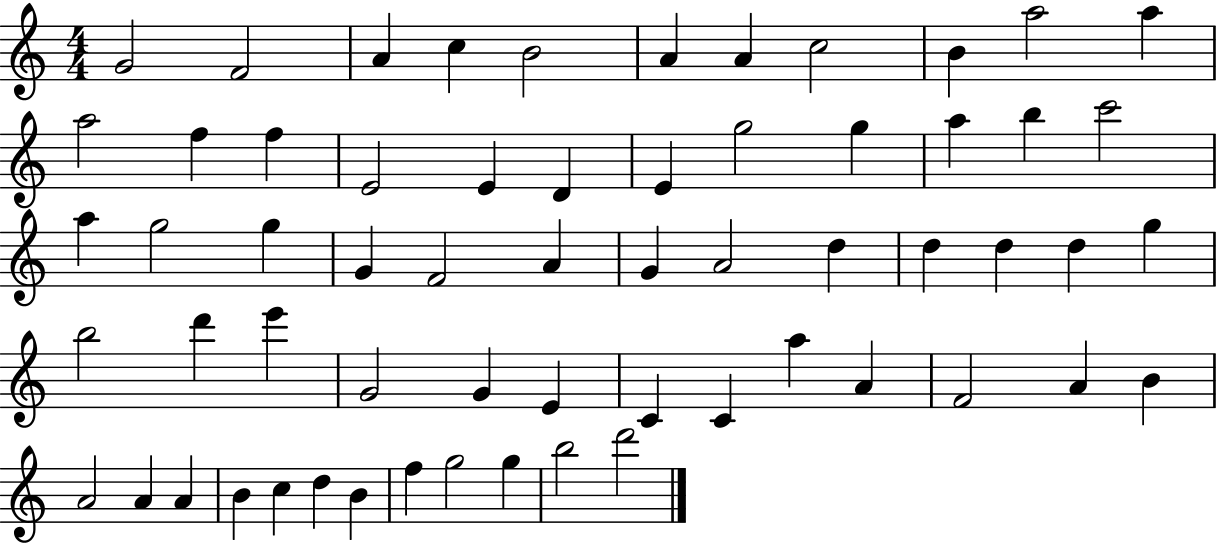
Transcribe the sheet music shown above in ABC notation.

X:1
T:
M:4/4
L:1/8
K:C
G4 F4 | A2 c2 B4 | A2 A2 c4 | B2 a4 a2 |
a4 f2 f2 | E4 E2 D2 | E2 g4 g2 | a2 b2 c'4 |
a2 g4 g2 | G2 F4 A2 | G2 A4 d2 | d2 d2 d2 g2 |
b4 d'2 e'2 | G4 G2 E2 | C2 C2 a2 A2 | F4 A2 B2 |
A4 A2 A2 | B2 c2 d2 B2 | f2 g4 g2 | b4 d'4 |]